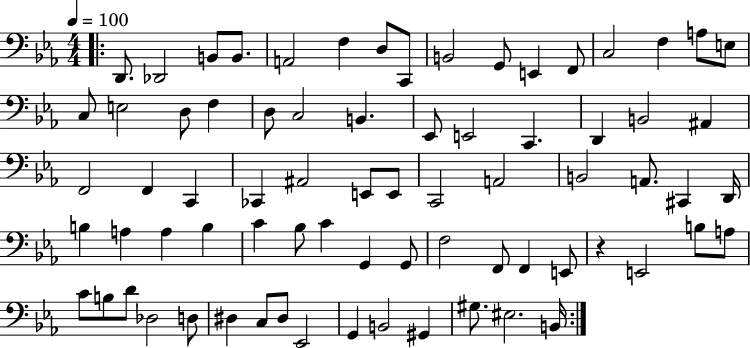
D2/e. Db2/h B2/e B2/e. A2/h F3/q D3/e C2/e B2/h G2/e E2/q F2/e C3/h F3/q A3/e E3/e C3/e E3/h D3/e F3/q D3/e C3/h B2/q. Eb2/e E2/h C2/q. D2/q B2/h A#2/q F2/h F2/q C2/q Cb2/q A#2/h E2/e E2/e C2/h A2/h B2/h A2/e. C#2/q D2/s B3/q A3/q A3/q B3/q C4/q Bb3/e C4/q G2/q G2/e F3/h F2/e F2/q E2/e R/q E2/h B3/e A3/e C4/e B3/e D4/e Db3/h D3/e D#3/q C3/e D#3/e Eb2/h G2/q B2/h G#2/q G#3/e. E#3/h. B2/s